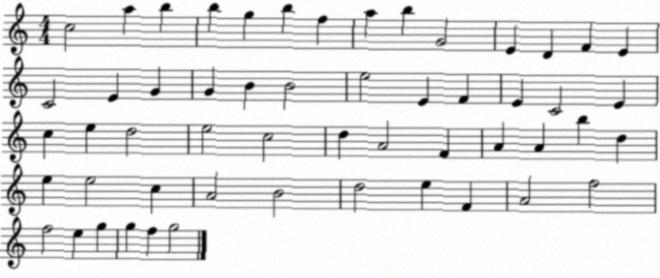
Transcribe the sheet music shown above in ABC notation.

X:1
T:
M:4/4
L:1/8
K:C
c4 a2 b2 | b2 g2 b2 f2 | a2 b2 G4 | E2 D2 F2 E2 |
C4 E2 G2 | G2 B2 B4 | e4 E2 F2 | E2 C4 E2 |
c2 e2 d4 | e4 c4 | d2 A4 F2 | A2 A2 b2 d2 |
e2 e4 c2 | A4 B4 | d4 e2 F2 | A4 f4 |
f4 e2 g2 | g2 f2 g4 |]